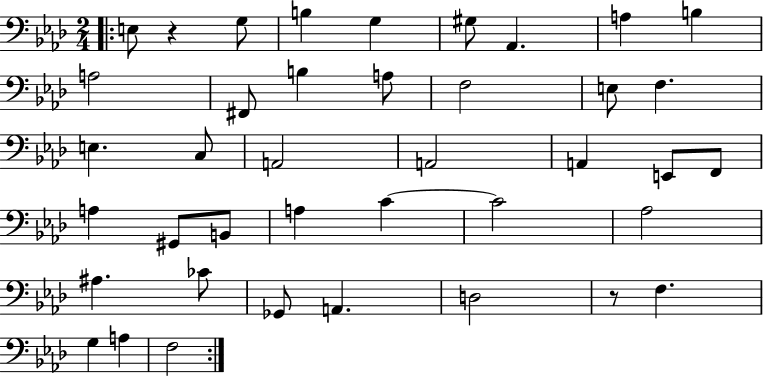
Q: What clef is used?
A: bass